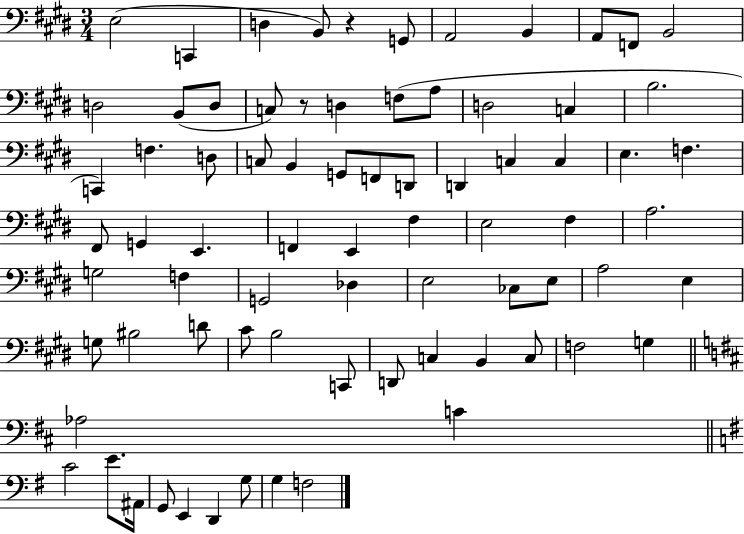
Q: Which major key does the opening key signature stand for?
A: E major